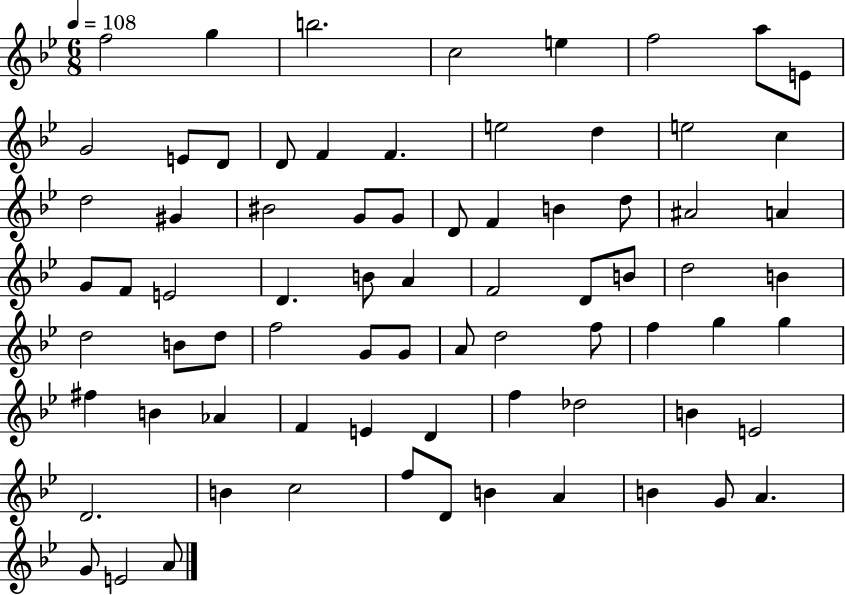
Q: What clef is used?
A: treble